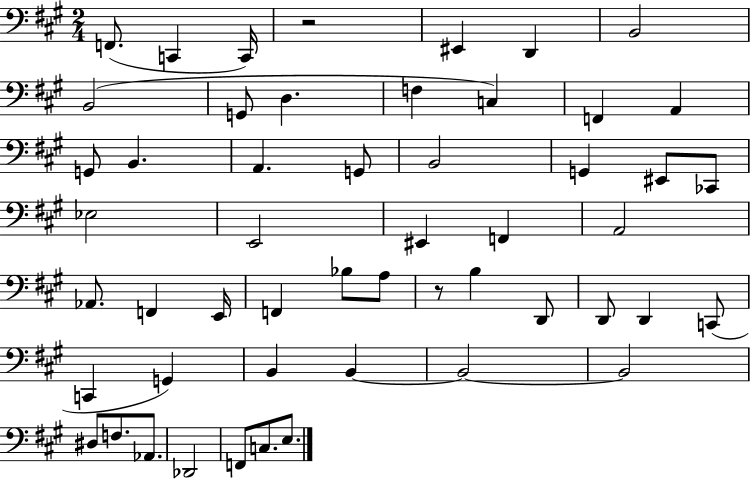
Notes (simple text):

F2/e. C2/q C2/s R/h E#2/q D2/q B2/h B2/h G2/e D3/q. F3/q C3/q F2/q A2/q G2/e B2/q. A2/q. G2/e B2/h G2/q E#2/e Cb2/e Eb3/h E2/h E#2/q F2/q A2/h Ab2/e. F2/q E2/s F2/q Bb3/e A3/e R/e B3/q D2/e D2/e D2/q C2/e C2/q G2/q B2/q B2/q B2/h B2/h D#3/e F3/e. Ab2/e. Db2/h F2/e C3/e. E3/e.